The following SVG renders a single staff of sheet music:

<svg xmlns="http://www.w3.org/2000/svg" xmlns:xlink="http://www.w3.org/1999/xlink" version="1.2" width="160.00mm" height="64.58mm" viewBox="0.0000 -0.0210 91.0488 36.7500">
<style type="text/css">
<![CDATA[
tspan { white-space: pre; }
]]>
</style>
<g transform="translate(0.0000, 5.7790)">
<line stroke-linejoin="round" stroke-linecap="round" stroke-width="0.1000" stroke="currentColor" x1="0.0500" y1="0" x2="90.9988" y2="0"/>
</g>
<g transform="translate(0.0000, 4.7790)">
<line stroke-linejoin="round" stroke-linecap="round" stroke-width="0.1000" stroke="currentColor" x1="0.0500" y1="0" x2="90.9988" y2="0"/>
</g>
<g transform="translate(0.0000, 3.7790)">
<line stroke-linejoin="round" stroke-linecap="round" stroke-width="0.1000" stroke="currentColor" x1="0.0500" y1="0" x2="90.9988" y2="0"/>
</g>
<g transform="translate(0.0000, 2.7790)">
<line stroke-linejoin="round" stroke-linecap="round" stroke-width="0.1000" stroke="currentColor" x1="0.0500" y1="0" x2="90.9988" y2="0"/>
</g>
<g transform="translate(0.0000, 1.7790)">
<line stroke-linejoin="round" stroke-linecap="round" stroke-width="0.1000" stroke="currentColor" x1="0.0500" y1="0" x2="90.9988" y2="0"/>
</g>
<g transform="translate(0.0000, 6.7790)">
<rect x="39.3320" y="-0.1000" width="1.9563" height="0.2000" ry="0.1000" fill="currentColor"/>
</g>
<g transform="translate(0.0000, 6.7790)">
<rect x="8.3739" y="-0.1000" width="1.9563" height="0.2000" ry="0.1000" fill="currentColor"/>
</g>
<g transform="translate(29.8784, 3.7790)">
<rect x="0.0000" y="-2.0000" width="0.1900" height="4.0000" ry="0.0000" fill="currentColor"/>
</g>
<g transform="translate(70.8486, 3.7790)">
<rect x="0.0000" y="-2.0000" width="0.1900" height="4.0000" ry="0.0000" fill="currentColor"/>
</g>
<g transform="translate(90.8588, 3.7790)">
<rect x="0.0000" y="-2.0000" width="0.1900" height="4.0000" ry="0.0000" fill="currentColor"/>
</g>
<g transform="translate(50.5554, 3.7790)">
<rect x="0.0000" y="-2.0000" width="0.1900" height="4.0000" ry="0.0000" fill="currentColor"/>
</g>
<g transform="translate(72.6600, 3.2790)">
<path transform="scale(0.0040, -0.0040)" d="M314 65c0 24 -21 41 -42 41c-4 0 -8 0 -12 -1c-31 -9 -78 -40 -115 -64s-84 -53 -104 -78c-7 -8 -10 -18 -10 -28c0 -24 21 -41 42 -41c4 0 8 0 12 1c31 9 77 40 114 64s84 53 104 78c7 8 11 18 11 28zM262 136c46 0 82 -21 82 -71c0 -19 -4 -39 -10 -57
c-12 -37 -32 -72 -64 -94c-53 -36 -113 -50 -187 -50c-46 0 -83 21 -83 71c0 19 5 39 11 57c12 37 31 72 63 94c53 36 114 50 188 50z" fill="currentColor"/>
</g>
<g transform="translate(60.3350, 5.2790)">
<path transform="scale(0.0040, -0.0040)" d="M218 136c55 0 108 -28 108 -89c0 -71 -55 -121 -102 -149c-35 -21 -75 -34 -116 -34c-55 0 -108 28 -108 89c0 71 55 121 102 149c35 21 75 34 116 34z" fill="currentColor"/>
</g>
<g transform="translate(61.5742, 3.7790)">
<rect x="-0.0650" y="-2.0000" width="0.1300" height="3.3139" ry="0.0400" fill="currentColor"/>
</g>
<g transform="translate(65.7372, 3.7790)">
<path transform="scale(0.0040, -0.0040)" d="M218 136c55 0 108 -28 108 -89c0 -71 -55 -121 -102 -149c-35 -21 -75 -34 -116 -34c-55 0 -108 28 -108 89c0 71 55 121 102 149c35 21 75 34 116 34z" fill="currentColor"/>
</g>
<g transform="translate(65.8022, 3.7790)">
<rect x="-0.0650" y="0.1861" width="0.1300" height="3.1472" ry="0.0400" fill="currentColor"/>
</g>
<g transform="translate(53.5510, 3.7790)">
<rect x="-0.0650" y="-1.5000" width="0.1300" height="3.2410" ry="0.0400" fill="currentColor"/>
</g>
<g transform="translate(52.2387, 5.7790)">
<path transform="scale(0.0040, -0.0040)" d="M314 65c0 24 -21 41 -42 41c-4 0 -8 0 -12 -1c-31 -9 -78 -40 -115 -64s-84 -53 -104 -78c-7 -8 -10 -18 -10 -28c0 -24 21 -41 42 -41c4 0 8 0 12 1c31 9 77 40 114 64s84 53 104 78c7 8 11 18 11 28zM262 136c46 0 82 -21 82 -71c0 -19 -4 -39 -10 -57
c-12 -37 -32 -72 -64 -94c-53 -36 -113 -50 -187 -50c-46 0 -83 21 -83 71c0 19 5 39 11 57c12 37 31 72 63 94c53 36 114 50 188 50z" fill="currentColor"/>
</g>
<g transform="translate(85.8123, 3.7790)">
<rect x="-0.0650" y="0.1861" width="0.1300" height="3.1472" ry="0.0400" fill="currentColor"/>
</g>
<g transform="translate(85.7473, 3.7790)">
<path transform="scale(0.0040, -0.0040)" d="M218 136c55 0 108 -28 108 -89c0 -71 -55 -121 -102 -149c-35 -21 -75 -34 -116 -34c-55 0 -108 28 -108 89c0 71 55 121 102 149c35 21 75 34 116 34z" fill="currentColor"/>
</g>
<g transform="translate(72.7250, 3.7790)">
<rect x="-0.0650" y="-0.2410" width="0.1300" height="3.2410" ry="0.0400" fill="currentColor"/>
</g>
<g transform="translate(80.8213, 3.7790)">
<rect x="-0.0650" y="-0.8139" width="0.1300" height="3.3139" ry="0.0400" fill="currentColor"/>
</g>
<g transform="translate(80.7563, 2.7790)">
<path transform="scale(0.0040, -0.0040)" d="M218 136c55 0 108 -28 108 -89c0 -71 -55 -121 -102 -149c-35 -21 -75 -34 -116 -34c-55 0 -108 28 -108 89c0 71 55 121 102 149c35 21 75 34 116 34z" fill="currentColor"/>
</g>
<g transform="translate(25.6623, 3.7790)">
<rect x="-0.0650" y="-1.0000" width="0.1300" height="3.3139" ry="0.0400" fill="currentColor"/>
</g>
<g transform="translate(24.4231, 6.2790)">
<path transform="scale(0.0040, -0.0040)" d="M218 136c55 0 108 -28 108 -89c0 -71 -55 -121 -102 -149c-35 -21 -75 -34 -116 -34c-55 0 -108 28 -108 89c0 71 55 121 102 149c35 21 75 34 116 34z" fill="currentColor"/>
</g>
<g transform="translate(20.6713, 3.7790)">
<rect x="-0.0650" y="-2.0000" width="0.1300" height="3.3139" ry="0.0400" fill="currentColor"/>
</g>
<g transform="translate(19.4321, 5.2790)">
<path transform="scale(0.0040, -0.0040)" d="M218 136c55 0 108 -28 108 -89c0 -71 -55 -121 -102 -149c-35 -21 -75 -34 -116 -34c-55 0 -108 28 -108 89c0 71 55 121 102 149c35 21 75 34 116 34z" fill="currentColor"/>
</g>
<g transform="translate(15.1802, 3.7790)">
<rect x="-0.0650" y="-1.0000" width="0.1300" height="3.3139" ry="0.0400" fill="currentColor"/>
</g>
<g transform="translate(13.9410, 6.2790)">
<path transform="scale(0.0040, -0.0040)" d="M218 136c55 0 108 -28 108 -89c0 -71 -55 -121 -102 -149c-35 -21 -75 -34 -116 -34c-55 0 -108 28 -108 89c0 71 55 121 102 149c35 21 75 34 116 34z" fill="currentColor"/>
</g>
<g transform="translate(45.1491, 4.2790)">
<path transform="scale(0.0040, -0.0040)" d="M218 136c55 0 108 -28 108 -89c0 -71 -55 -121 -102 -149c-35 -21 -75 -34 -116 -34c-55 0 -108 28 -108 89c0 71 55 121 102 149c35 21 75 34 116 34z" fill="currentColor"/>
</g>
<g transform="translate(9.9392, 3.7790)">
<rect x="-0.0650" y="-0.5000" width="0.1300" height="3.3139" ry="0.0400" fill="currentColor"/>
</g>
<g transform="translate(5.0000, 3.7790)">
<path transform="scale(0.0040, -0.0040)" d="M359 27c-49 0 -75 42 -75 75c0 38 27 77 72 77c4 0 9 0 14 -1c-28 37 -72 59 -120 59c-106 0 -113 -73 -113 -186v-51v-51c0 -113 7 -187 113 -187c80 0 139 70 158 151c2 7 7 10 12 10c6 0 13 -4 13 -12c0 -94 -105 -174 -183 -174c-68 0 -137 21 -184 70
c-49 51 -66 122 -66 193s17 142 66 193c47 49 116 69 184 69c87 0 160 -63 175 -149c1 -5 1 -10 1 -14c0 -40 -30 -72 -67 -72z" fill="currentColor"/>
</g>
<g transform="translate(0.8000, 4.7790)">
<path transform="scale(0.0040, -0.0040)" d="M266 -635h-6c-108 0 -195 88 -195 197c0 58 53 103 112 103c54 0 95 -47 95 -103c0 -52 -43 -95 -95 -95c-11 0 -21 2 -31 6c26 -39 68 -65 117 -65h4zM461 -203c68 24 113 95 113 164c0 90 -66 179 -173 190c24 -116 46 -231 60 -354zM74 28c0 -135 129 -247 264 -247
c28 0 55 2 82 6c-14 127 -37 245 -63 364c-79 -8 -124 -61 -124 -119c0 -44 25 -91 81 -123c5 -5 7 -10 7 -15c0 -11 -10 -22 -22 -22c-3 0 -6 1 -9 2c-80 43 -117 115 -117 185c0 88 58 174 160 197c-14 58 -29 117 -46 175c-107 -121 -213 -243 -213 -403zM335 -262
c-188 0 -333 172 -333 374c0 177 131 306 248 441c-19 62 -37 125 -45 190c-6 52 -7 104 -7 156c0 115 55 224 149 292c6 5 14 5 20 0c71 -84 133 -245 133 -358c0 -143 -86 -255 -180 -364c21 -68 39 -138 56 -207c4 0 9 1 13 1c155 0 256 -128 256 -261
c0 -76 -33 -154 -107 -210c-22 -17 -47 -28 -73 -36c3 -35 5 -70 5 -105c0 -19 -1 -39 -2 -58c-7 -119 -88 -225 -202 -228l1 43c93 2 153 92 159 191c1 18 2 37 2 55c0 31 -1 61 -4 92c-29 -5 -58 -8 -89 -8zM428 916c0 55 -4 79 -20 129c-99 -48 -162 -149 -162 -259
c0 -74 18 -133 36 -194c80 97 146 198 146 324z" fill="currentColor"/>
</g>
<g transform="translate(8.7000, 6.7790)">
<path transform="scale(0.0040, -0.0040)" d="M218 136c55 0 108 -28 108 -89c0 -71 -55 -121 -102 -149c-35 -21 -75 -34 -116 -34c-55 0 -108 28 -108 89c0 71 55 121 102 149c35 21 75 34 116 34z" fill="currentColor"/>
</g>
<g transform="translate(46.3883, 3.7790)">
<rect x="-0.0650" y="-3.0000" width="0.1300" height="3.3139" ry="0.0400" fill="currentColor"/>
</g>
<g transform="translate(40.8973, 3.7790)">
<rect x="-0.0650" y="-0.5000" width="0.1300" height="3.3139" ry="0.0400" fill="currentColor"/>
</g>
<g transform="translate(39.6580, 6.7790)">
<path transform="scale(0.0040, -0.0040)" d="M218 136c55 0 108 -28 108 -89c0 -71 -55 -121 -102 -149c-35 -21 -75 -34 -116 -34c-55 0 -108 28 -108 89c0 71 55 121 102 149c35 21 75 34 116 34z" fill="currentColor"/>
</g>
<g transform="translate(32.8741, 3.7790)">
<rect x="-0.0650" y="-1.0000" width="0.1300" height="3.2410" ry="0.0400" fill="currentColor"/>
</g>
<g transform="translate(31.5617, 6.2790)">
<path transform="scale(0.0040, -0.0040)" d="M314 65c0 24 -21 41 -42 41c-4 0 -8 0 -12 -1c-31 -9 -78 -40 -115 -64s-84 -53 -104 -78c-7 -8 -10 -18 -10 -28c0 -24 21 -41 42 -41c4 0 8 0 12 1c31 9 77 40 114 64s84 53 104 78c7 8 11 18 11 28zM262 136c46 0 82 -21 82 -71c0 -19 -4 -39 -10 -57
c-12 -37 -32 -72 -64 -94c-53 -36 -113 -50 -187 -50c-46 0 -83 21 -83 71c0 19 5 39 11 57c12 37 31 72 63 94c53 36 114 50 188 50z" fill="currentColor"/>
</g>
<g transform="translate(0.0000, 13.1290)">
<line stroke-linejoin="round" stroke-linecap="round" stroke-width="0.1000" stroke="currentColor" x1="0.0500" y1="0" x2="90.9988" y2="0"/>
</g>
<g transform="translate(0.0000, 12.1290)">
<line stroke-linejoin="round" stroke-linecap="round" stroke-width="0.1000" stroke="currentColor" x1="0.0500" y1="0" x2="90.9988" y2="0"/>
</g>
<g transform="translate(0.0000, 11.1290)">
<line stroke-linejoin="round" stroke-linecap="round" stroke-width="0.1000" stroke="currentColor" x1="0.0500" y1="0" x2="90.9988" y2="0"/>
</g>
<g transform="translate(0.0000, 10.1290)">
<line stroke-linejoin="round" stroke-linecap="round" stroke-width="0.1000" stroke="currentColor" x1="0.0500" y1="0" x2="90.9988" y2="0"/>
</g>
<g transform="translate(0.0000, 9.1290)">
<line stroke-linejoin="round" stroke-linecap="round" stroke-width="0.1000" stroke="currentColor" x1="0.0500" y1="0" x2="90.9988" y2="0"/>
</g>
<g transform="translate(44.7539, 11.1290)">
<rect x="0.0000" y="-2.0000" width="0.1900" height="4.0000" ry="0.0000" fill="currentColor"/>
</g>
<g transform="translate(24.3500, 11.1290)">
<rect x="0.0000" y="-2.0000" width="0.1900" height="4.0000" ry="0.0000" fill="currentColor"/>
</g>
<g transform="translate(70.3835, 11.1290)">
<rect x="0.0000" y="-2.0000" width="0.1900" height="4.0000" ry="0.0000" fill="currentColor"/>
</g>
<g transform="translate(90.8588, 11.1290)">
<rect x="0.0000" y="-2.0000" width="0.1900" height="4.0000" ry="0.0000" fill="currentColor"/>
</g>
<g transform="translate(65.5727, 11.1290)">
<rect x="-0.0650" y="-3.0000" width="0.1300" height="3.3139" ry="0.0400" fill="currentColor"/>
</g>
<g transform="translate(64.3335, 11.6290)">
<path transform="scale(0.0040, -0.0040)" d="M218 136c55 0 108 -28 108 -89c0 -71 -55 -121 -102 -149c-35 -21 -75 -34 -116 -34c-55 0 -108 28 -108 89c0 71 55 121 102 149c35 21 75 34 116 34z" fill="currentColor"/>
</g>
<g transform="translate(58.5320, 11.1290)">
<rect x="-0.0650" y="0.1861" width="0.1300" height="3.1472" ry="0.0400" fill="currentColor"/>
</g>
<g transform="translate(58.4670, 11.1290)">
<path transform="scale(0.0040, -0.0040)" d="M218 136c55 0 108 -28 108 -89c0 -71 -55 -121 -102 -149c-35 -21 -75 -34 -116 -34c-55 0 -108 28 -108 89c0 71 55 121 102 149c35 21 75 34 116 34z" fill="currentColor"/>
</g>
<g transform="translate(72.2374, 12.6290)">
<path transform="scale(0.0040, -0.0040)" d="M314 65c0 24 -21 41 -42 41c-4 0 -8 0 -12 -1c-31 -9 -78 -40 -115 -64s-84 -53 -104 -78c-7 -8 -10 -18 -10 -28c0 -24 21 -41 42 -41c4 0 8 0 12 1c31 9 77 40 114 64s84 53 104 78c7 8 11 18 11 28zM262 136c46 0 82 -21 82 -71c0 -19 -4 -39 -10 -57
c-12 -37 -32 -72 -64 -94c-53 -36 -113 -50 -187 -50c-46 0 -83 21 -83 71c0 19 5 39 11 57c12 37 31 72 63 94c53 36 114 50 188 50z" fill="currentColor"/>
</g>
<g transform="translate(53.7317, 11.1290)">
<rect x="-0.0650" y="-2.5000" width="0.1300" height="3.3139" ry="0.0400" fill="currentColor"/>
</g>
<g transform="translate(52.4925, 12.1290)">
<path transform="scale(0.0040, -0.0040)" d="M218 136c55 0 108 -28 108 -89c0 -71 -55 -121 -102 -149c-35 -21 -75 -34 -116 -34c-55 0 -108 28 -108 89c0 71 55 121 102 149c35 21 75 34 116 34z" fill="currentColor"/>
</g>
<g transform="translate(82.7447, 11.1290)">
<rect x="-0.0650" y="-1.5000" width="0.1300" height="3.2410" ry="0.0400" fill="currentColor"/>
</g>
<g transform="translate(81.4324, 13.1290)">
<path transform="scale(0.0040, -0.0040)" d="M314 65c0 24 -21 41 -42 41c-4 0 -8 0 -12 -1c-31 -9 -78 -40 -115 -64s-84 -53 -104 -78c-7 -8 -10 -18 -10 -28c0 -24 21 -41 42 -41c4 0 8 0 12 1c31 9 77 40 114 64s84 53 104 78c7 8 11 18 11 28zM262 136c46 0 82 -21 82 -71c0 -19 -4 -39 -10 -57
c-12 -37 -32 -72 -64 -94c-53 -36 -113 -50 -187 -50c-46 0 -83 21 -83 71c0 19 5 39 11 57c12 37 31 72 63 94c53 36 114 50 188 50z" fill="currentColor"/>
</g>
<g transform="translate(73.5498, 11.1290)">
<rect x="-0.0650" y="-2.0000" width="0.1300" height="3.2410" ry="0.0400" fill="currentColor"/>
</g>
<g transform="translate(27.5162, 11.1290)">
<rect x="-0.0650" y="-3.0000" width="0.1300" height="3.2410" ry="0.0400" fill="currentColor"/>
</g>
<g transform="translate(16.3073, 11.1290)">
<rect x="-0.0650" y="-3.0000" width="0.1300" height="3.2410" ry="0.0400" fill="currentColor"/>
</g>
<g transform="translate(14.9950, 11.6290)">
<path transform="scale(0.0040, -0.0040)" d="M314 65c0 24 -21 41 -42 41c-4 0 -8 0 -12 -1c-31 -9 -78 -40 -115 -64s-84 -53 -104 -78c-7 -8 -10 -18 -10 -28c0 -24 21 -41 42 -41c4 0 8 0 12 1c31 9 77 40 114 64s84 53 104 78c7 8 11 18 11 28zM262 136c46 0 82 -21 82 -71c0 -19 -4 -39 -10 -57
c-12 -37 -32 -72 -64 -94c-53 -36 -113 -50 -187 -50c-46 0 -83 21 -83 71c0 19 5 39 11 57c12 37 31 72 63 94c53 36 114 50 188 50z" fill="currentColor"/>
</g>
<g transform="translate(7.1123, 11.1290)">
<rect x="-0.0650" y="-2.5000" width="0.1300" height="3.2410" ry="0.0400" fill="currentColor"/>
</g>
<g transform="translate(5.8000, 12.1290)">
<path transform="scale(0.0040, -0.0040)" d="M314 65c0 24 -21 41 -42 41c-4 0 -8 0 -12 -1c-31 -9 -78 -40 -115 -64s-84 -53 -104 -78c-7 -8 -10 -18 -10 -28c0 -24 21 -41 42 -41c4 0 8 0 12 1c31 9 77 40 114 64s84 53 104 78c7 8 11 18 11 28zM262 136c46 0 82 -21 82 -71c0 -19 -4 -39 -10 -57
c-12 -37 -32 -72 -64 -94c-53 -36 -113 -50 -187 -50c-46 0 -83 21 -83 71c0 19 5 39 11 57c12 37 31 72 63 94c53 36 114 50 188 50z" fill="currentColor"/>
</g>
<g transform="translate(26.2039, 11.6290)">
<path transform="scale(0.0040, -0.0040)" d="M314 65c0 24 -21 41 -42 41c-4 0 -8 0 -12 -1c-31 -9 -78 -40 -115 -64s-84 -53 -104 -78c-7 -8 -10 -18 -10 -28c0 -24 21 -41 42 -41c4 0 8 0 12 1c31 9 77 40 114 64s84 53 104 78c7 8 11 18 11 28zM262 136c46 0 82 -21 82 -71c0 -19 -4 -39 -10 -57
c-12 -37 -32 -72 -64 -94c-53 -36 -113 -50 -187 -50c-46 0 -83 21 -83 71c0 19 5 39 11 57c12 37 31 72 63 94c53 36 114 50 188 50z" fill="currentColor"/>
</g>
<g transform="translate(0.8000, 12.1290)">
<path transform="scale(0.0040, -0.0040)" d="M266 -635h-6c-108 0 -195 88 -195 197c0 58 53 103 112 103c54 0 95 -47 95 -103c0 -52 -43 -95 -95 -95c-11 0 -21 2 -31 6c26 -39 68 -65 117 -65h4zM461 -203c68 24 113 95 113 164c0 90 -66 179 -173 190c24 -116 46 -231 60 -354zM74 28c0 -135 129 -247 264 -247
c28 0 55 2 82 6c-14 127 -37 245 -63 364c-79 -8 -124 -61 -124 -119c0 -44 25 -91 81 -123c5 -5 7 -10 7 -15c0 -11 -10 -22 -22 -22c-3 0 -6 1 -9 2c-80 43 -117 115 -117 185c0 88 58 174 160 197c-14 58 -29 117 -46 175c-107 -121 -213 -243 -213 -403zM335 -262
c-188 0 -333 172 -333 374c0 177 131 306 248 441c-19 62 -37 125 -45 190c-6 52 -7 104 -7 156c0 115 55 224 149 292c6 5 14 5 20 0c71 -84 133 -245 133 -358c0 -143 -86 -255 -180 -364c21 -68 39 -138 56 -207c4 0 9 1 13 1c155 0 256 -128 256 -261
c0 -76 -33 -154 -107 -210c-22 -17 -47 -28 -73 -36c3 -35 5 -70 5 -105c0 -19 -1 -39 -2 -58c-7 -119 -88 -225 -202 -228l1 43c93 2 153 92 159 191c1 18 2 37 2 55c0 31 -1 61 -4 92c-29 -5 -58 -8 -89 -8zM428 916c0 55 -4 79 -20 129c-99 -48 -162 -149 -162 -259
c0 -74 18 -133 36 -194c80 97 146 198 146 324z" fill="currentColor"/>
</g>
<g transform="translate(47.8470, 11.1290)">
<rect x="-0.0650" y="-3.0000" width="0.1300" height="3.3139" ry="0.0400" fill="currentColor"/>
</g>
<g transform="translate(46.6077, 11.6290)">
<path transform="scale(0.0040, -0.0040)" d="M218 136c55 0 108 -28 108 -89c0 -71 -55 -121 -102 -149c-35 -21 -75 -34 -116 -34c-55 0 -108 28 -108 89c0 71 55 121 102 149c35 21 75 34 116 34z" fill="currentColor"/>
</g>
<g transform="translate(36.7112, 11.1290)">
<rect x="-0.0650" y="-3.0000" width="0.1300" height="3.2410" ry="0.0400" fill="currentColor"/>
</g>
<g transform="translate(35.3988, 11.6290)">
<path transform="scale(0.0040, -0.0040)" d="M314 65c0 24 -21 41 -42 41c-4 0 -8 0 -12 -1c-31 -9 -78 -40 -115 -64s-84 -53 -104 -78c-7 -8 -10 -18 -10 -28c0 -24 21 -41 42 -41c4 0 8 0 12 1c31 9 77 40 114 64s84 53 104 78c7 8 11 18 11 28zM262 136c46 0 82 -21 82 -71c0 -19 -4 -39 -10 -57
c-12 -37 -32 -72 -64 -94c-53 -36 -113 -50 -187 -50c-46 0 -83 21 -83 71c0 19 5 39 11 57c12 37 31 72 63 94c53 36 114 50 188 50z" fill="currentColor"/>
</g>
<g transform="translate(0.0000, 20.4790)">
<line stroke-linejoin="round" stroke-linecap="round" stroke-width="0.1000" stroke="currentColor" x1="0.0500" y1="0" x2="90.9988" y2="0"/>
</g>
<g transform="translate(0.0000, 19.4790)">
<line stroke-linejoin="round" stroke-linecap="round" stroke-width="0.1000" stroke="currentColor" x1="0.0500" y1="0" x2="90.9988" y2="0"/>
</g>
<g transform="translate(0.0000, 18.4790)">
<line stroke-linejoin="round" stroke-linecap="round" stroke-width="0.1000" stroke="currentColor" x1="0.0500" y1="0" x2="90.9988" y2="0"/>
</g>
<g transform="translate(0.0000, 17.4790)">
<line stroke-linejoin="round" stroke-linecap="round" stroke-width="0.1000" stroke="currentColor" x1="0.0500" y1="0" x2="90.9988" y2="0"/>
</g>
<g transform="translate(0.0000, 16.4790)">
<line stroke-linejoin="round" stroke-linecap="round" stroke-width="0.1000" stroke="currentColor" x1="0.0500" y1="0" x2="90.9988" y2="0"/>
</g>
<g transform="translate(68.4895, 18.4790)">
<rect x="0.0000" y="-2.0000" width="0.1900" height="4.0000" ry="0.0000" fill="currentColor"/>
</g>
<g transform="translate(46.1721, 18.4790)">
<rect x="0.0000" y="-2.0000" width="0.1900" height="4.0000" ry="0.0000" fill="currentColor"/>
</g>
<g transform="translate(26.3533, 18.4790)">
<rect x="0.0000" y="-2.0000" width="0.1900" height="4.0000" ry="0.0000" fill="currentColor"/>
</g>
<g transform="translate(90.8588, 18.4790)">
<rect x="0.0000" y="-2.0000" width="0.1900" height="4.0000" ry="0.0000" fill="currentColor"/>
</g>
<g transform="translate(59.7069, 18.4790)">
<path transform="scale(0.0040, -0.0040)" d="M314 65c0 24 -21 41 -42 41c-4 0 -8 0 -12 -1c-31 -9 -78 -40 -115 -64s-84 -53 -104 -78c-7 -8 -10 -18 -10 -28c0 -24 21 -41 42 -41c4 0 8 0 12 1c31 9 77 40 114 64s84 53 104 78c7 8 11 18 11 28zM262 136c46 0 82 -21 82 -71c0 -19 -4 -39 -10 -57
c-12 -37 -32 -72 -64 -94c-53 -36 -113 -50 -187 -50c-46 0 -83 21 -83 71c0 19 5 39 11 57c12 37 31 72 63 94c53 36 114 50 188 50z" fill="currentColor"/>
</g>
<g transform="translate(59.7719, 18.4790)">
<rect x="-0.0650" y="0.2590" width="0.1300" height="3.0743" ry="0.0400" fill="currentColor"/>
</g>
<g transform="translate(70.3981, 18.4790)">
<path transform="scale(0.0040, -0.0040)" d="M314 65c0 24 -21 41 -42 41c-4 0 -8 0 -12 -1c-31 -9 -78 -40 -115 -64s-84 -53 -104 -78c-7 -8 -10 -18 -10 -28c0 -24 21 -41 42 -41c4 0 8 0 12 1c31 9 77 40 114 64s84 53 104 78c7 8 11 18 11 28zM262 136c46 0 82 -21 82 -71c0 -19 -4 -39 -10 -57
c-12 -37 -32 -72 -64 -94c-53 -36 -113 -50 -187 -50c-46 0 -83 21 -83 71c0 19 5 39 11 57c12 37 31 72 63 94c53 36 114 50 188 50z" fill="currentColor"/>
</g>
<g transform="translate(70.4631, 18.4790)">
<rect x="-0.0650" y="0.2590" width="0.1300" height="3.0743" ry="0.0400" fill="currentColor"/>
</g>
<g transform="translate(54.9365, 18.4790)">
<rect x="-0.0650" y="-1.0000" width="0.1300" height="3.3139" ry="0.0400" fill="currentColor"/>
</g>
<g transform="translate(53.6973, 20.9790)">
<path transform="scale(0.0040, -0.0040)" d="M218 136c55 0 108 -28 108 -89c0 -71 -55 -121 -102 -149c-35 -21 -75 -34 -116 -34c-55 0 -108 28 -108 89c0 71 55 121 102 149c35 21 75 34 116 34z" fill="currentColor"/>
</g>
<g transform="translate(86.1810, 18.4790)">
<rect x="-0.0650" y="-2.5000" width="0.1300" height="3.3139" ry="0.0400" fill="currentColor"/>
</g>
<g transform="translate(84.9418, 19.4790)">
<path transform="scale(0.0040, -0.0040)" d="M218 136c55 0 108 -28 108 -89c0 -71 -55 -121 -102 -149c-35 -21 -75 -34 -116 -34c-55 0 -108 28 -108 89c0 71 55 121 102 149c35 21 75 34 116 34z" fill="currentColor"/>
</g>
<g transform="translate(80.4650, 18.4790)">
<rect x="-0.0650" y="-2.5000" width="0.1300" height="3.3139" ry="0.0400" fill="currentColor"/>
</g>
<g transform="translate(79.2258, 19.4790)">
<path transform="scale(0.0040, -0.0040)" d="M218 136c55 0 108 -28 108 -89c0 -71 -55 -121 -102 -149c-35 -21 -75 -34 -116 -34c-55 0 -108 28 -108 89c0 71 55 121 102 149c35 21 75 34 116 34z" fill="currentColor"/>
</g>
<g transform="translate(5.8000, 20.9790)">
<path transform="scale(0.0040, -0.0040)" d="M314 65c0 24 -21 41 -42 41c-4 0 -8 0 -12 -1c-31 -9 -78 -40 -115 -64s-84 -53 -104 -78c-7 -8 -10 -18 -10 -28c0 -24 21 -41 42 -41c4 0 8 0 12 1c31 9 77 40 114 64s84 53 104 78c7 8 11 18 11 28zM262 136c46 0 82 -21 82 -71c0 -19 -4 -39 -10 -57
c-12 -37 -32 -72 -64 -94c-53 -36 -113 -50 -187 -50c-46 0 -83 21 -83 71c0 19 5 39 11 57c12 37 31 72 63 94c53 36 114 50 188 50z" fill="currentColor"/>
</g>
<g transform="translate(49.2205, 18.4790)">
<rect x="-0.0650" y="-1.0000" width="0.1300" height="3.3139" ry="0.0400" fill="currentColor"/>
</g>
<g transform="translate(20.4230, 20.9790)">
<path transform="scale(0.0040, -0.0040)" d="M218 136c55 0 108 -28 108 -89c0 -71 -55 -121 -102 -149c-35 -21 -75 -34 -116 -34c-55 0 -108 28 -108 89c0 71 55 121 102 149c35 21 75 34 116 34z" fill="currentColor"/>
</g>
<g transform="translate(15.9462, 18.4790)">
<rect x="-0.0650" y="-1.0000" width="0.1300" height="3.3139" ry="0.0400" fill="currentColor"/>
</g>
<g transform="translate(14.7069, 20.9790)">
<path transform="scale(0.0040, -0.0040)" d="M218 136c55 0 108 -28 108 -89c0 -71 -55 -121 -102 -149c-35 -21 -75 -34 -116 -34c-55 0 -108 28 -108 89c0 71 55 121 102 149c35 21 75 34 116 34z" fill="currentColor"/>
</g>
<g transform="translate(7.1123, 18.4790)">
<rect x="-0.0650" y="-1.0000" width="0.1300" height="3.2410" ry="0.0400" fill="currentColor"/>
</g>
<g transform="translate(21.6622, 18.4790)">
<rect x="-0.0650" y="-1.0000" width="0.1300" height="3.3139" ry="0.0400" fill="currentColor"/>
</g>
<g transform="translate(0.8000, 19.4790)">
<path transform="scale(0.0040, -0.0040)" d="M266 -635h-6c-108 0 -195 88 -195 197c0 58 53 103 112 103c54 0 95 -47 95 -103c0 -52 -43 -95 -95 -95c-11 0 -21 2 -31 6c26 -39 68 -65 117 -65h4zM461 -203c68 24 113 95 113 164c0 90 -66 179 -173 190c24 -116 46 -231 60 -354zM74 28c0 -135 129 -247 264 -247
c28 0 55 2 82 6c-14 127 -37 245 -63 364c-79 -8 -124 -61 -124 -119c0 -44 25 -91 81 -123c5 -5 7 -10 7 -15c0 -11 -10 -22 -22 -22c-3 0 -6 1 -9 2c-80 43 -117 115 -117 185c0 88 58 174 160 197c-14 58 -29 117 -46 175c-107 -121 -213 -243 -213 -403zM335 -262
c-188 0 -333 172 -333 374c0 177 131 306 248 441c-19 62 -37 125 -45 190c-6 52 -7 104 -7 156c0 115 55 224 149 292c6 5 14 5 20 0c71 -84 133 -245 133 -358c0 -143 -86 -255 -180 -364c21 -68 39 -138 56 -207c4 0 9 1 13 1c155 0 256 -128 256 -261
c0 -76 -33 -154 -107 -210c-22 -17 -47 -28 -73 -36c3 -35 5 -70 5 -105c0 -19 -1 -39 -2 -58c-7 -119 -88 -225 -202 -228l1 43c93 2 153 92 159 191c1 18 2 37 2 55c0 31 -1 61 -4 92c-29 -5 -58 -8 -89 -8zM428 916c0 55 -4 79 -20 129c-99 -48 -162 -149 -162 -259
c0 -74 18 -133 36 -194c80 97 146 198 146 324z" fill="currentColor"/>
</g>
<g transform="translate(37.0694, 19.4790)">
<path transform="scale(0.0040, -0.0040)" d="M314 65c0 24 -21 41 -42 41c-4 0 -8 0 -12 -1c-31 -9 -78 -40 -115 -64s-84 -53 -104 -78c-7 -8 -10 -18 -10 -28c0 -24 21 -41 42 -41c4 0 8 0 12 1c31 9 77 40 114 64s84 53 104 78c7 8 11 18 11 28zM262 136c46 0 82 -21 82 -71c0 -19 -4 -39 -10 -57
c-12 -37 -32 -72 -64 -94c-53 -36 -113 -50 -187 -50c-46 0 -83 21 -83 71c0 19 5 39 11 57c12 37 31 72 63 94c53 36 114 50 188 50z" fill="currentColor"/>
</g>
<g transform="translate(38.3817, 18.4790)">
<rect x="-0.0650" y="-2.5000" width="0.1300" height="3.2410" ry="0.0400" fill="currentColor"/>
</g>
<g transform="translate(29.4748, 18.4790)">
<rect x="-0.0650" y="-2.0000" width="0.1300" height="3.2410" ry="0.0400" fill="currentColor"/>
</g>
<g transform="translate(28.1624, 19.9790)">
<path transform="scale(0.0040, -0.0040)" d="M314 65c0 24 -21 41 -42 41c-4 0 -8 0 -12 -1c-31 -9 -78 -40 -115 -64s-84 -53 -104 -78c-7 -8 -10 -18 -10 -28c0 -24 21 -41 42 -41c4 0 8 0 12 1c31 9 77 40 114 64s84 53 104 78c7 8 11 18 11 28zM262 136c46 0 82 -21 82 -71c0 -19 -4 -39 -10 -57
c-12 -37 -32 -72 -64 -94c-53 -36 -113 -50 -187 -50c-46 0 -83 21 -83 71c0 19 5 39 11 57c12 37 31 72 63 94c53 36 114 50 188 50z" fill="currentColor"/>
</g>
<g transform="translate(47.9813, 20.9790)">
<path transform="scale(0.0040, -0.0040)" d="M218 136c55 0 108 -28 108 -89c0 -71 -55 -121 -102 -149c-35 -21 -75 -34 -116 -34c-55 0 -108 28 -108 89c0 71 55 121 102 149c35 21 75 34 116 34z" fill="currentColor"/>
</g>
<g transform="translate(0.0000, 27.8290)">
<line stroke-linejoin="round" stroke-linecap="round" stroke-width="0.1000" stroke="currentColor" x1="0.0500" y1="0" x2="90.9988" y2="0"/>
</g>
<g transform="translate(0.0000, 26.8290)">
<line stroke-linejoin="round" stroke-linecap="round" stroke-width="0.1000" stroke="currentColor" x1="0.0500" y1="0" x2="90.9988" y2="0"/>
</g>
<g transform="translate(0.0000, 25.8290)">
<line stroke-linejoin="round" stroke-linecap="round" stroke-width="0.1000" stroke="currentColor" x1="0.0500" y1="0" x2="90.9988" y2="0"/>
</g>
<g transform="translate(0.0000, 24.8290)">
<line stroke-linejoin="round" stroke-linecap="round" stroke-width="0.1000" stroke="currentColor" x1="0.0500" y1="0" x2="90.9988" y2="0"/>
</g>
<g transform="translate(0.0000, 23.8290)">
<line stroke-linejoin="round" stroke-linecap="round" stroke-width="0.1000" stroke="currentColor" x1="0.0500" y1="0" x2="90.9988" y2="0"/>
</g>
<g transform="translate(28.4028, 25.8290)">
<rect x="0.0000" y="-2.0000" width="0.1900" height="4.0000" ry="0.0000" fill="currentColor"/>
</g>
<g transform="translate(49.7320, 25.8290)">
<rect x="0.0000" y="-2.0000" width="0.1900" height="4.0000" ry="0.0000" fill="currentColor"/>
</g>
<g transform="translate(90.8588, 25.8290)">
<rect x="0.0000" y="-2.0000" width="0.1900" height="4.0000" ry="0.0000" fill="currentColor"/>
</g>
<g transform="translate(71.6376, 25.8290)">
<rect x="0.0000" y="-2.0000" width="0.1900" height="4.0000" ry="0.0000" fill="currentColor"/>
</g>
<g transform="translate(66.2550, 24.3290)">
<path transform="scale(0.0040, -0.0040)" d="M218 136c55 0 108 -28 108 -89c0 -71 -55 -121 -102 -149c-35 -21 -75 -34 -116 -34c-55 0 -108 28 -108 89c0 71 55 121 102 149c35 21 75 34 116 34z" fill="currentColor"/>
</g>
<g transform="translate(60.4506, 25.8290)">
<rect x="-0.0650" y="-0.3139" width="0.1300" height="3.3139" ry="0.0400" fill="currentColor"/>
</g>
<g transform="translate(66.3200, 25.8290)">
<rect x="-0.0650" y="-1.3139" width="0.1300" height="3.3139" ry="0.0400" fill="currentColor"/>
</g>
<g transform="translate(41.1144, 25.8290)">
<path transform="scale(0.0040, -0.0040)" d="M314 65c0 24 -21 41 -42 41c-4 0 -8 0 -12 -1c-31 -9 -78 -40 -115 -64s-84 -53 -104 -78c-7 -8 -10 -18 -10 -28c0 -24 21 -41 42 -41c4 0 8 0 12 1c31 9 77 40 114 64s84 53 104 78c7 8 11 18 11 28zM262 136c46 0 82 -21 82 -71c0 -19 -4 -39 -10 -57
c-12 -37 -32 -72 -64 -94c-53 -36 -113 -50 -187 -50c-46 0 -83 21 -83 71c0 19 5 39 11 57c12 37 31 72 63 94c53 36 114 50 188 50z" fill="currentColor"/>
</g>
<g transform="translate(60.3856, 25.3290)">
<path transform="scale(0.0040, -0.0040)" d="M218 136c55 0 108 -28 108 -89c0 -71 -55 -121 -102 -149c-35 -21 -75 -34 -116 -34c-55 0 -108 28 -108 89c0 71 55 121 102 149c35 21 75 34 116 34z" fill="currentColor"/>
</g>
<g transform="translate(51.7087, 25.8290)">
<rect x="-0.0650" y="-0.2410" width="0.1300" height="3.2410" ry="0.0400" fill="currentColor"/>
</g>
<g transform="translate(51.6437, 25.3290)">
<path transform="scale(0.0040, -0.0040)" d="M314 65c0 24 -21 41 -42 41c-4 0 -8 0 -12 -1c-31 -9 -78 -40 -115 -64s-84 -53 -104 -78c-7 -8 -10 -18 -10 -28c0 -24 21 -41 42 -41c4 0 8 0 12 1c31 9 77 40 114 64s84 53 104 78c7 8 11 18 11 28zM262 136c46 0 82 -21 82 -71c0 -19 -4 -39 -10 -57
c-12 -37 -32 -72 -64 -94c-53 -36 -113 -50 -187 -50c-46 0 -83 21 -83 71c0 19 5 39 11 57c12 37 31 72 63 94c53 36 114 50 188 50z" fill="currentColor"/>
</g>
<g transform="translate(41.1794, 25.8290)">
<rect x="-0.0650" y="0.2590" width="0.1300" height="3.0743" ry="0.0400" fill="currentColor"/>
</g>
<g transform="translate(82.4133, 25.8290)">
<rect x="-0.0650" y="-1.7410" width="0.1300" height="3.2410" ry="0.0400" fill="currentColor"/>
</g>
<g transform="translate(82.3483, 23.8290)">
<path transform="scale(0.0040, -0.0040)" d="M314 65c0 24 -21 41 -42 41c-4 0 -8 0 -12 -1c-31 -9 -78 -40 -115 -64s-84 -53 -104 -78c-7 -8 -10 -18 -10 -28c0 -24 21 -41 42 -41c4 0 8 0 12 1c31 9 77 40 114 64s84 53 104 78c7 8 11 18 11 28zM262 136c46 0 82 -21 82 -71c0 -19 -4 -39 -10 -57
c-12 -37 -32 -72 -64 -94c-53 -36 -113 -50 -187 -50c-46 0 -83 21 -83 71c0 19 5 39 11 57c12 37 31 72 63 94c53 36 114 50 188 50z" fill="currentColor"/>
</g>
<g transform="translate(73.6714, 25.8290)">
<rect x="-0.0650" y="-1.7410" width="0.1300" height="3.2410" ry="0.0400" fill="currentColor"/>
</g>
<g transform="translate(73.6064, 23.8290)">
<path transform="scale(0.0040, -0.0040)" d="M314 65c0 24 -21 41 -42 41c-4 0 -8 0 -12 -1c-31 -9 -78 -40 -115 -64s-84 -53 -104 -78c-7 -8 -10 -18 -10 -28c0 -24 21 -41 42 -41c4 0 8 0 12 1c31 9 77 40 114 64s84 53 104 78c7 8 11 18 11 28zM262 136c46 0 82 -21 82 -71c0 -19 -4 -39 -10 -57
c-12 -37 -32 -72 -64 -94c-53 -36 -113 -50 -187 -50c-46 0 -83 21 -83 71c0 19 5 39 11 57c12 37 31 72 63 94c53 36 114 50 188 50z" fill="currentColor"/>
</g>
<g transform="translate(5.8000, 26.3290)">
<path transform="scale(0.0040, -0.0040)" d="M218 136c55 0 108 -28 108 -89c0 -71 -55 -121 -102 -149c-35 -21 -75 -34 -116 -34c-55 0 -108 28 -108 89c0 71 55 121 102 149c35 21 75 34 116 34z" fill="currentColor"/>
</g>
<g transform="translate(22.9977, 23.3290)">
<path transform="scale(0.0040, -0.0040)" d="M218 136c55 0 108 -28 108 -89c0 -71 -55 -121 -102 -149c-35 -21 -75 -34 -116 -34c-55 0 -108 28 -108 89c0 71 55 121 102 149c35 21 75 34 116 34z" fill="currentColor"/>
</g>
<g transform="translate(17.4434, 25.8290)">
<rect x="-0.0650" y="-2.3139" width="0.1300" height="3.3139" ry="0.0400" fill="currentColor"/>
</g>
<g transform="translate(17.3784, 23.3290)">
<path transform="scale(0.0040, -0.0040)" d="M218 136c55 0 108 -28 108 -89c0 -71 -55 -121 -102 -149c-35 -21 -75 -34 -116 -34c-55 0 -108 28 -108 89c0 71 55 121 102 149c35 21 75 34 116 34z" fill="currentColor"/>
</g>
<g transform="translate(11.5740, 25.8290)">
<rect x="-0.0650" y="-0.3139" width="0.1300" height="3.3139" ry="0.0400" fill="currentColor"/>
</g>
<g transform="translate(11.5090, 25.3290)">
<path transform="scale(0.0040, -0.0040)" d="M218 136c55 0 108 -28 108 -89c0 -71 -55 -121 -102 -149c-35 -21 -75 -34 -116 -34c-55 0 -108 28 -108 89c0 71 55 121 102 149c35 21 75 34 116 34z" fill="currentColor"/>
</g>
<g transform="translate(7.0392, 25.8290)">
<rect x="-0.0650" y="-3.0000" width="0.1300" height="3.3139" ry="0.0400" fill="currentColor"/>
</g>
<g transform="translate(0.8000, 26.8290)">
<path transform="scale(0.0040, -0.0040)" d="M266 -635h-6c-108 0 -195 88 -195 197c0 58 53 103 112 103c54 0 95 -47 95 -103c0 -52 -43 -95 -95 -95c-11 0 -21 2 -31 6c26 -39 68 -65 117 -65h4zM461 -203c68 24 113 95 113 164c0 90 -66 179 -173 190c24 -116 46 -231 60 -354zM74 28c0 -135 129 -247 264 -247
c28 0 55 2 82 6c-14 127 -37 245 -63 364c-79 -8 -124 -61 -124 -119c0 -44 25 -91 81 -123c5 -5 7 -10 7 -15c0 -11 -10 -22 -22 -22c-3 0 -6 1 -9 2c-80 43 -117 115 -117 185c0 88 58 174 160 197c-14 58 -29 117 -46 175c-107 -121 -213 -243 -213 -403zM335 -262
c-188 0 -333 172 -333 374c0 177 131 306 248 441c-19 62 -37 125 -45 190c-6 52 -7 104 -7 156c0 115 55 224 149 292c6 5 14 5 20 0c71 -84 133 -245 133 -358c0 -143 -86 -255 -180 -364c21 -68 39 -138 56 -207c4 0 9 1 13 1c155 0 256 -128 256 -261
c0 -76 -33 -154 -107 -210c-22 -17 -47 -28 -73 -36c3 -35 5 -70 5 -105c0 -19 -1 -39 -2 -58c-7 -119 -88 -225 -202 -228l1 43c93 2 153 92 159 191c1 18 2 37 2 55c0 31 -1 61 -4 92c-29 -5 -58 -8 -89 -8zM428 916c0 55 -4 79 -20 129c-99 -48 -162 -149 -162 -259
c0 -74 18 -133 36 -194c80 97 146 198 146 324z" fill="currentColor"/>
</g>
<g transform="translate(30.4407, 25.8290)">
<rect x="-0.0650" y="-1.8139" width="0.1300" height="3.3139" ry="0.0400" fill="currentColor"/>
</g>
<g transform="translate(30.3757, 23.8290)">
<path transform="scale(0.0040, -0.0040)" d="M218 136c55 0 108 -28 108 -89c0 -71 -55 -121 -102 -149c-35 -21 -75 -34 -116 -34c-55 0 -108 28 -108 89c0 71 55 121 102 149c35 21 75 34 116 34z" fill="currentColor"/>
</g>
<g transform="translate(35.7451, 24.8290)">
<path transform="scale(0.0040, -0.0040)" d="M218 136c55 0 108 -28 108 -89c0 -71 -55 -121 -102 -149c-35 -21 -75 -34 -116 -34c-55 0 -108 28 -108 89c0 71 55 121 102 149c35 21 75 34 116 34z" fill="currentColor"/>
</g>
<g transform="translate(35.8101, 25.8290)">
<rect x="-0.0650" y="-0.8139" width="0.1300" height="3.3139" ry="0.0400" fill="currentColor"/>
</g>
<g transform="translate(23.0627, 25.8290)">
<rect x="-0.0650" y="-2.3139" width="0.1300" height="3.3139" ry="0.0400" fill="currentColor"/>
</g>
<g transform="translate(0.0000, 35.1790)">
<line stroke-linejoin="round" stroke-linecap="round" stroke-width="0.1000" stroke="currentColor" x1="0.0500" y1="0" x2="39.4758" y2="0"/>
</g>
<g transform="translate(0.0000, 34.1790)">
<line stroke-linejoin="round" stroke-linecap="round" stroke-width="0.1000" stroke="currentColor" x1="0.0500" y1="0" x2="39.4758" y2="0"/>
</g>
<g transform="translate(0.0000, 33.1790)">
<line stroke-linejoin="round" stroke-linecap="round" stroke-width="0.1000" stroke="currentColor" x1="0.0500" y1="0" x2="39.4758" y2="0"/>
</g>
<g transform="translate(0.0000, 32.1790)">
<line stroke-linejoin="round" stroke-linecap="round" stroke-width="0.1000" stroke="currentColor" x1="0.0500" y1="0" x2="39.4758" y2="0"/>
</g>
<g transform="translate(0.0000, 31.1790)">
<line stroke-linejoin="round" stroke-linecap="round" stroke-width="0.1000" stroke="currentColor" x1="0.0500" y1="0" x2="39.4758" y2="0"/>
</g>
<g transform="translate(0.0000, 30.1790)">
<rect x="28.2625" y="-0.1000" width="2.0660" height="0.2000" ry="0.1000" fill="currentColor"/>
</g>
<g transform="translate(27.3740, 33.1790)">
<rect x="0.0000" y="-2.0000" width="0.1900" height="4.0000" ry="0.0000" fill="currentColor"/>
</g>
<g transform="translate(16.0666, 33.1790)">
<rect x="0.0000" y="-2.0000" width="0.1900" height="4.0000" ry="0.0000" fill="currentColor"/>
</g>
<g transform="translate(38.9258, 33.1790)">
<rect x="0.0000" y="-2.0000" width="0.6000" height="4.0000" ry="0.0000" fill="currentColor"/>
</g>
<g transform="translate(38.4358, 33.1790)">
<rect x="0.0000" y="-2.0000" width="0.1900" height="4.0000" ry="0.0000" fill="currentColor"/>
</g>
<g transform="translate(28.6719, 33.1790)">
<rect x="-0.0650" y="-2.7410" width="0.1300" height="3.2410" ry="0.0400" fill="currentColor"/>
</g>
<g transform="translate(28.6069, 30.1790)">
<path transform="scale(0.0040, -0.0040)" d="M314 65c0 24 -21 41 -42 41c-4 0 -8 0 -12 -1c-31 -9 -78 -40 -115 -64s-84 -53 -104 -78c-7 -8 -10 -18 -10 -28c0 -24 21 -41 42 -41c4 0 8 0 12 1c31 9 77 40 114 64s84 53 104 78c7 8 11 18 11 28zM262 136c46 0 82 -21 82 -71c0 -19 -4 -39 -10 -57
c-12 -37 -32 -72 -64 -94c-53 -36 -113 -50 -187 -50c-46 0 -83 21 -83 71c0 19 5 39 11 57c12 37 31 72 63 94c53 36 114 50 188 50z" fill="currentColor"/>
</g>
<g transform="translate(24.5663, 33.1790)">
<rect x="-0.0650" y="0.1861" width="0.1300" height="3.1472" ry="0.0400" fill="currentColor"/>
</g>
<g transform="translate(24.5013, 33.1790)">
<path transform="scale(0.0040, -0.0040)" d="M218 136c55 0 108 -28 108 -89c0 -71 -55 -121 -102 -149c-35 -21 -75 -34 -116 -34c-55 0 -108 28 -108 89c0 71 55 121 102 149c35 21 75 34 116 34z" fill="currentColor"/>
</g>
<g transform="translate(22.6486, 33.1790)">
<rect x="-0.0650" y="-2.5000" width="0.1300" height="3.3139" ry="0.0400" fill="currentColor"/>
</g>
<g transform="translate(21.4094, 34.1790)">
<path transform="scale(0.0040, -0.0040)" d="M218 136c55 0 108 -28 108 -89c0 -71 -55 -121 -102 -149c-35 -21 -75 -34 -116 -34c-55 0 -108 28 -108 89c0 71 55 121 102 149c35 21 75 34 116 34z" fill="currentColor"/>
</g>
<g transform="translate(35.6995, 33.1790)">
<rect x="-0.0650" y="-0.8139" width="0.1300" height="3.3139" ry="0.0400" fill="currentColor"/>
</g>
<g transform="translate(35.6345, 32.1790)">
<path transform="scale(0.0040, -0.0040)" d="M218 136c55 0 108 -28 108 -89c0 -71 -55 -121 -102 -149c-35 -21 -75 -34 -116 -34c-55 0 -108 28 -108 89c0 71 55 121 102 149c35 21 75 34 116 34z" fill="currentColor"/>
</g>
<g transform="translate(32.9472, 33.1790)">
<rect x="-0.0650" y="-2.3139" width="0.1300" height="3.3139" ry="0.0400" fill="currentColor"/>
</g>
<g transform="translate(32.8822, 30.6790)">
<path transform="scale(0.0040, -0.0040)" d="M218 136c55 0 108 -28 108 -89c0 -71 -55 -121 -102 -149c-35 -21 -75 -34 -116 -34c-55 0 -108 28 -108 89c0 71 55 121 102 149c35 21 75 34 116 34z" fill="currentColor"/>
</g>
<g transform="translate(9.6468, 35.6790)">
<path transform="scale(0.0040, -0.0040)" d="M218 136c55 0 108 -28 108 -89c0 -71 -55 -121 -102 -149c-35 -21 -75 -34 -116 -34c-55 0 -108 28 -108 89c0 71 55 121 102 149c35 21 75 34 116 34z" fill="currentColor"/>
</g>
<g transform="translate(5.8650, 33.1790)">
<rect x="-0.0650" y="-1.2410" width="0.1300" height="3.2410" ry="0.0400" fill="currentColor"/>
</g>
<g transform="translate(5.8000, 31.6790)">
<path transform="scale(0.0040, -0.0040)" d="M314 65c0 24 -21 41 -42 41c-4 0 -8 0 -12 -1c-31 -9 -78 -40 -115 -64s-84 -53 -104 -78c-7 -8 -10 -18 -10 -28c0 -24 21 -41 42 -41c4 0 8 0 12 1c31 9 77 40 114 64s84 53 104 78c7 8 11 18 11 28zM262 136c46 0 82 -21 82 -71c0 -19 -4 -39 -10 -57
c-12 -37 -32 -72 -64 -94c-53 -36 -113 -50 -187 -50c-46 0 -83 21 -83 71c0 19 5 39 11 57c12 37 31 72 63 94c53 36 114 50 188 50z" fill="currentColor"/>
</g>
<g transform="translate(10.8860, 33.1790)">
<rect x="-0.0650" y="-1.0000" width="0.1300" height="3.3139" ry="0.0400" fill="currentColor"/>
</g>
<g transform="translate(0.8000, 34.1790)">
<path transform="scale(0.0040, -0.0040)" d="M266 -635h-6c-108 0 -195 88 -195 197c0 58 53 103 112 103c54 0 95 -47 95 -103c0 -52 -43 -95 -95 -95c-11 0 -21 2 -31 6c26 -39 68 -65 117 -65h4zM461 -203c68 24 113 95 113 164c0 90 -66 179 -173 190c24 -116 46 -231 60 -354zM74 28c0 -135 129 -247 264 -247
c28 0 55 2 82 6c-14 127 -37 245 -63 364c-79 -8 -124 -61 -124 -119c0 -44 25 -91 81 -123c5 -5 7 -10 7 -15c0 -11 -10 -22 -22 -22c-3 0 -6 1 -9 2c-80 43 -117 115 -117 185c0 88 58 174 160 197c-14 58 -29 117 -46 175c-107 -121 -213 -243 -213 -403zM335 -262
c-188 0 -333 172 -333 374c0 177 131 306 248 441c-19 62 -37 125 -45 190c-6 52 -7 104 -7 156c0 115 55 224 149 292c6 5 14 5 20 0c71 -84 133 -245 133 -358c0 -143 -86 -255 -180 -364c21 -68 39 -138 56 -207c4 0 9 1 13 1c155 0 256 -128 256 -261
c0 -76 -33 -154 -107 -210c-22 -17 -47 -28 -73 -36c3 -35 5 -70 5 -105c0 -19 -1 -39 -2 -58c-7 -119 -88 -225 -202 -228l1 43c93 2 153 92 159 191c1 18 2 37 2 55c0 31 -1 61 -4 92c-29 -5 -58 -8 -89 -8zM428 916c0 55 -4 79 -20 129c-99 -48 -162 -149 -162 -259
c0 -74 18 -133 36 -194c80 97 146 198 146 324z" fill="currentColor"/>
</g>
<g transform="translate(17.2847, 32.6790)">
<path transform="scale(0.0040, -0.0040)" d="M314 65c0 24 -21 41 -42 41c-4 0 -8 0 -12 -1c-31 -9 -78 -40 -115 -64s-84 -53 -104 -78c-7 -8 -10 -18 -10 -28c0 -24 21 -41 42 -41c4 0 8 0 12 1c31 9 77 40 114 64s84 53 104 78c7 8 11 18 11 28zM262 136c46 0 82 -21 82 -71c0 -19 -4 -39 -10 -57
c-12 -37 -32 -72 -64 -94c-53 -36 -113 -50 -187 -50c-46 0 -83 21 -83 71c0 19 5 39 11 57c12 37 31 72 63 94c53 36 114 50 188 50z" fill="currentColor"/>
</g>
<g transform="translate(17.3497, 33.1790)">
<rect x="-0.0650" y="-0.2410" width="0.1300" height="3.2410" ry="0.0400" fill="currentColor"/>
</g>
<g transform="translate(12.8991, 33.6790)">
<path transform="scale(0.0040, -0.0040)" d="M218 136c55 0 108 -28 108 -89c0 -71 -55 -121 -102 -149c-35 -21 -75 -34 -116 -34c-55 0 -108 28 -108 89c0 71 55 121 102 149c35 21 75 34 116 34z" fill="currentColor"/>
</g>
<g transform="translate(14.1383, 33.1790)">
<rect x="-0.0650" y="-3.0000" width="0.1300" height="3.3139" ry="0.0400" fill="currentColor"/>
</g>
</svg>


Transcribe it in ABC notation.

X:1
T:
M:C
L:1/8
K:C
C2 D2 F2 D2 | D4 C2 A2 | E4 F2 B2 | c4 d2 B2 |
G4 A4 | A4 A4 | A2 G2 B2 A2 | F4 E4 |
D4 D2 D2 | F4 G4 | D2 D2 B4 | B4 G2 G2 |
A2 c2 g2 g2 | f2 d2 B4 | c4 c2 e2 | f4 f4 |
e4 D2 A2 | c4 G2 B2 | a4 g2 d2 |]